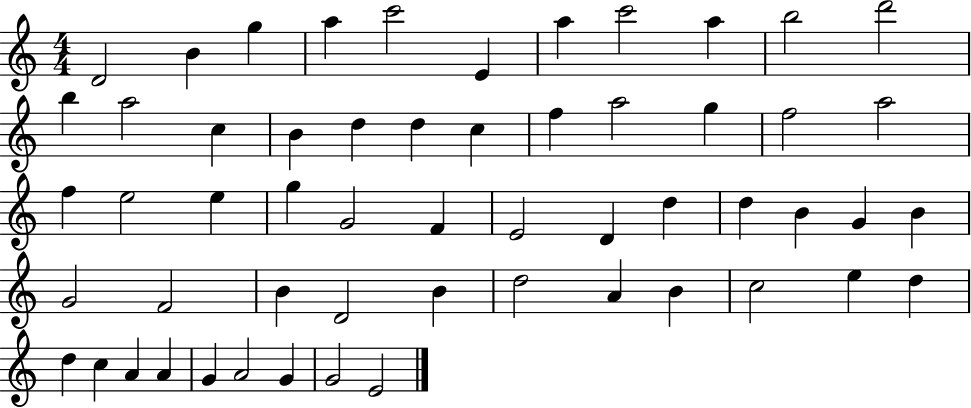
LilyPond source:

{
  \clef treble
  \numericTimeSignature
  \time 4/4
  \key c \major
  d'2 b'4 g''4 | a''4 c'''2 e'4 | a''4 c'''2 a''4 | b''2 d'''2 | \break b''4 a''2 c''4 | b'4 d''4 d''4 c''4 | f''4 a''2 g''4 | f''2 a''2 | \break f''4 e''2 e''4 | g''4 g'2 f'4 | e'2 d'4 d''4 | d''4 b'4 g'4 b'4 | \break g'2 f'2 | b'4 d'2 b'4 | d''2 a'4 b'4 | c''2 e''4 d''4 | \break d''4 c''4 a'4 a'4 | g'4 a'2 g'4 | g'2 e'2 | \bar "|."
}